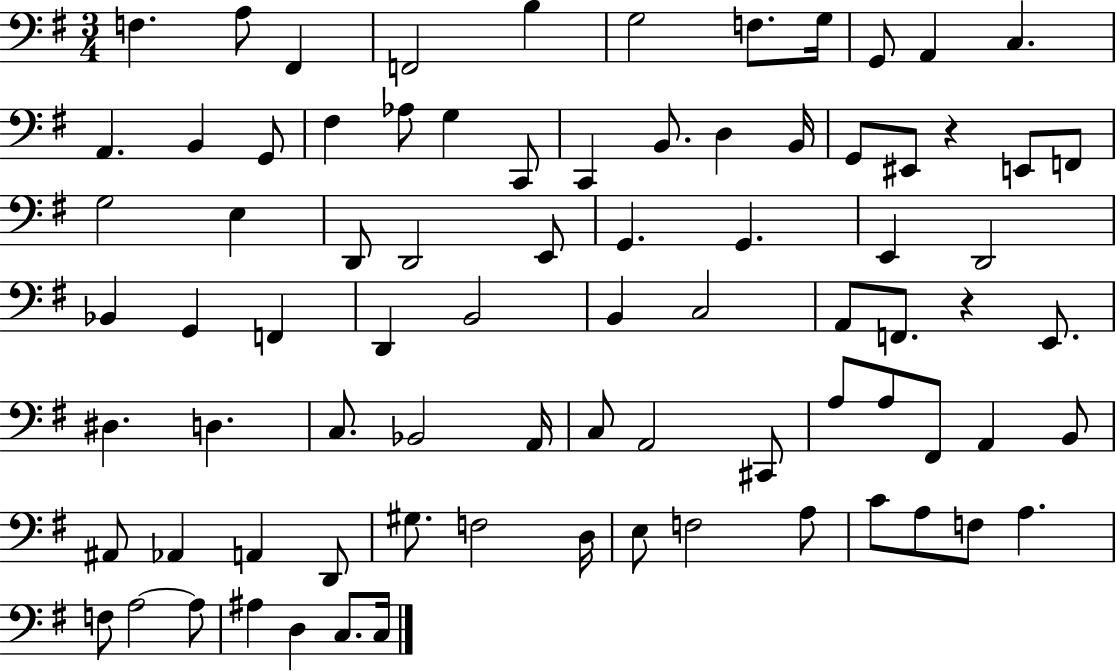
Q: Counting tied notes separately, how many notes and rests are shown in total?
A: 81